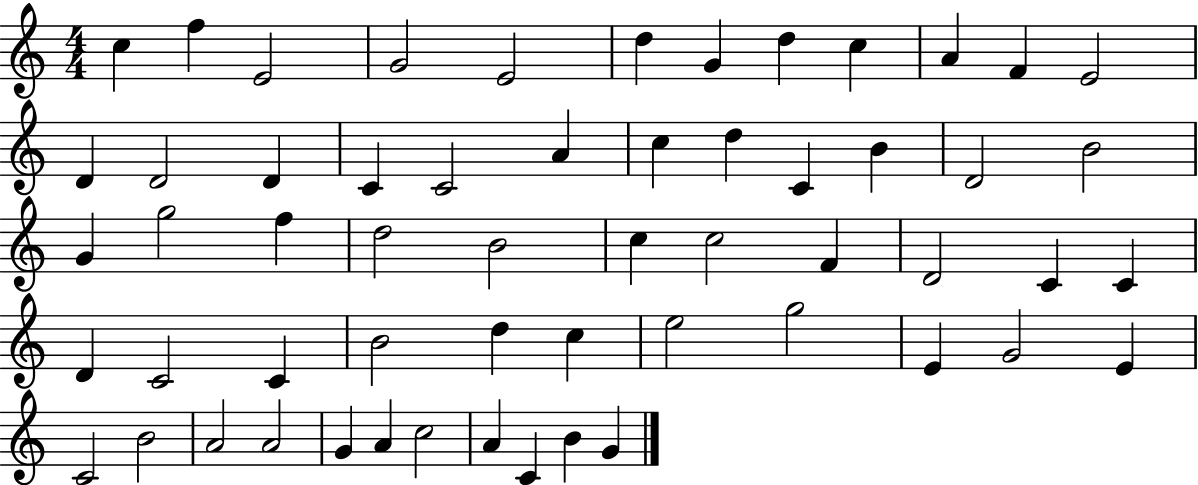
C5/q F5/q E4/h G4/h E4/h D5/q G4/q D5/q C5/q A4/q F4/q E4/h D4/q D4/h D4/q C4/q C4/h A4/q C5/q D5/q C4/q B4/q D4/h B4/h G4/q G5/h F5/q D5/h B4/h C5/q C5/h F4/q D4/h C4/q C4/q D4/q C4/h C4/q B4/h D5/q C5/q E5/h G5/h E4/q G4/h E4/q C4/h B4/h A4/h A4/h G4/q A4/q C5/h A4/q C4/q B4/q G4/q